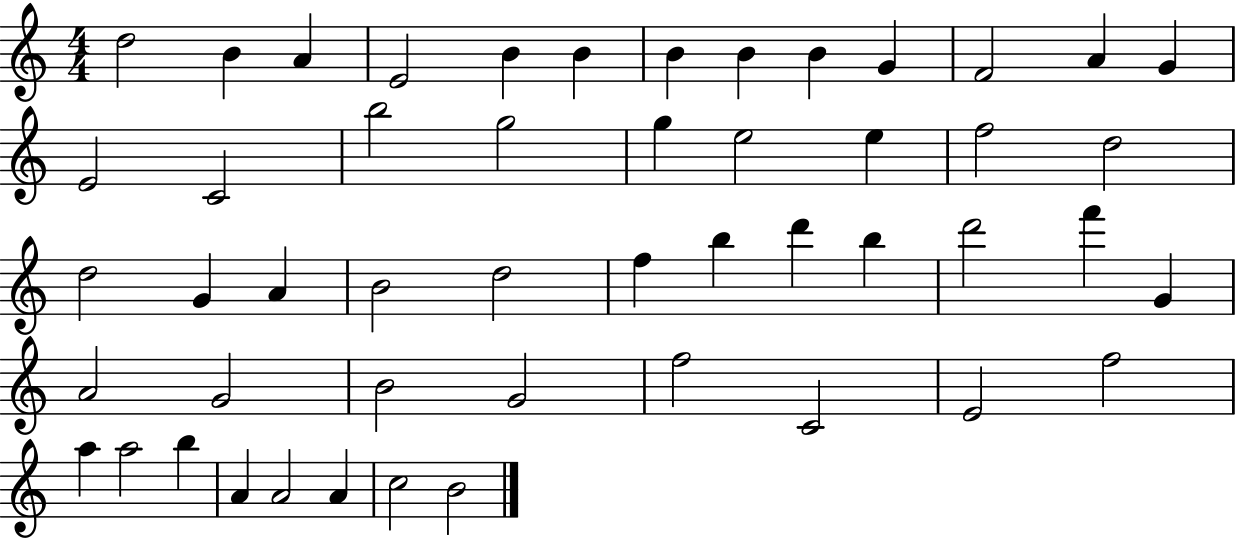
D5/h B4/q A4/q E4/h B4/q B4/q B4/q B4/q B4/q G4/q F4/h A4/q G4/q E4/h C4/h B5/h G5/h G5/q E5/h E5/q F5/h D5/h D5/h G4/q A4/q B4/h D5/h F5/q B5/q D6/q B5/q D6/h F6/q G4/q A4/h G4/h B4/h G4/h F5/h C4/h E4/h F5/h A5/q A5/h B5/q A4/q A4/h A4/q C5/h B4/h